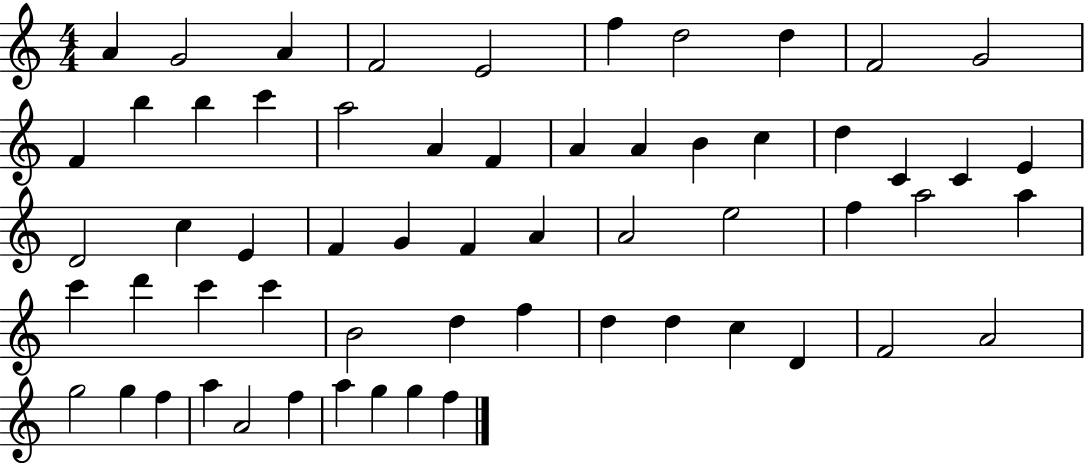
A4/q G4/h A4/q F4/h E4/h F5/q D5/h D5/q F4/h G4/h F4/q B5/q B5/q C6/q A5/h A4/q F4/q A4/q A4/q B4/q C5/q D5/q C4/q C4/q E4/q D4/h C5/q E4/q F4/q G4/q F4/q A4/q A4/h E5/h F5/q A5/h A5/q C6/q D6/q C6/q C6/q B4/h D5/q F5/q D5/q D5/q C5/q D4/q F4/h A4/h G5/h G5/q F5/q A5/q A4/h F5/q A5/q G5/q G5/q F5/q